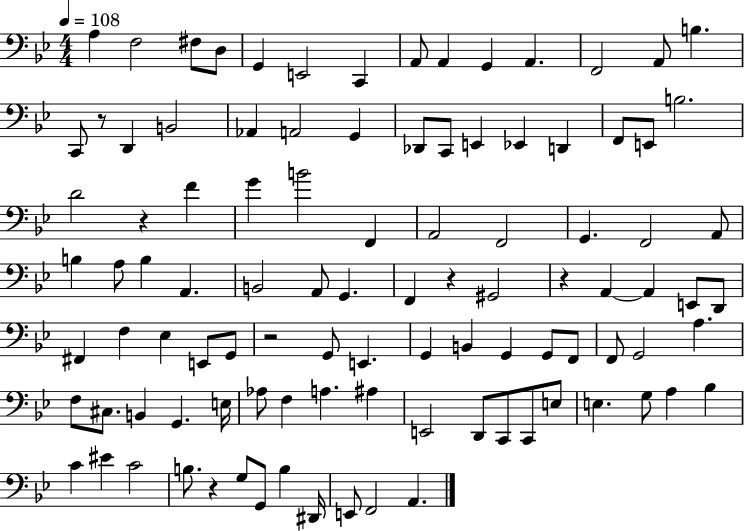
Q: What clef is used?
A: bass